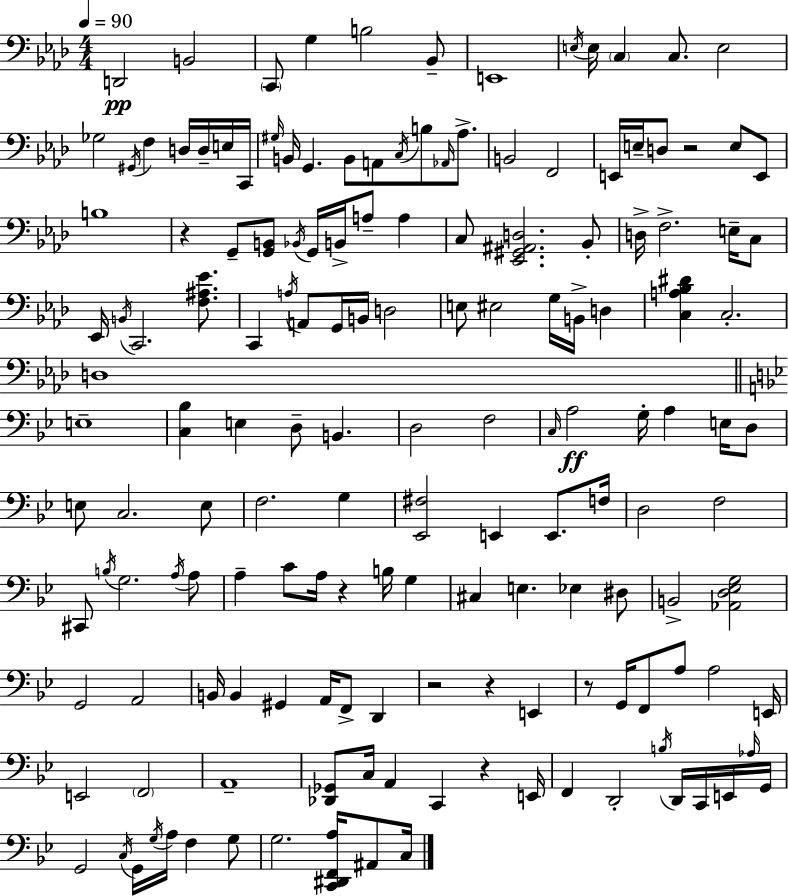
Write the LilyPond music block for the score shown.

{
  \clef bass
  \numericTimeSignature
  \time 4/4
  \key f \minor
  \tempo 4 = 90
  d,2\pp b,2 | \parenthesize c,8 g4 b2 bes,8-- | e,1 | \acciaccatura { e16 } e16 \parenthesize c4 c8. e2 | \break ges2 \acciaccatura { gis,16 } f4 d16 d16-- e16 c,16 | \grace { gis16 } b,16 g,4. b,8 a,8 \acciaccatura { c16 } b8 \grace { aes,16 } aes8.-> | b,2 f,2 | e,16 e16-- d8 r2 e8 e,8 | \break b1 | r4 g,8-- <g, b,>8 \acciaccatura { bes,16 } g,16 b,16-> a8-- a4 | c8 <ees, gis, ais, d>2. bes,8-. | d16-> f2.-> e16-- c8 | \break ees,16 \acciaccatura { b,16 } c,2. <f ais ees'>8. | c,4 \acciaccatura { a16 } a,8 g,16 b,16 d2 | e8 eis2 g16 b,16-> d4 | <c a bes dis'>4 c2.-. | \break d1 | \bar "||" \break \key g \minor e1-- | <c bes>4 e4 d8-- b,4. | d2 f2 | \grace { c16 } a2\ff g16-. a4 e16 d8 | \break e8 c2. e8 | f2. g4 | <ees, fis>2 e,4 e,8. f16 | d2 f2 | \break cis,8 \acciaccatura { b16 } g2. \acciaccatura { a16 } a8 | a4-- c'8 a16 r4 b16 g4 | cis4 e4. ees4 dis8 | b,2-> <aes, d ees g>2 | \break g,2 a,2 | b,16 b,4 gis,4 a,16 f,8-> d,4 | r2 r4 e,4 | r8 g,16 f,8 a8 a2 e,16 | \break e,2 \parenthesize f,2 | a,1-- | <des, ges,>8 c16 a,4 c,4 r4 e,16 | f,4 d,2-. \acciaccatura { b16 } d,16 c,16 e,16 \grace { aes16 } g,16 | \break g,2 \acciaccatura { c16 } g,16 \acciaccatura { g16 } a16 f4 g8 | g2. <c, dis, f, a>16 ais,8 c16 | \bar "|."
}